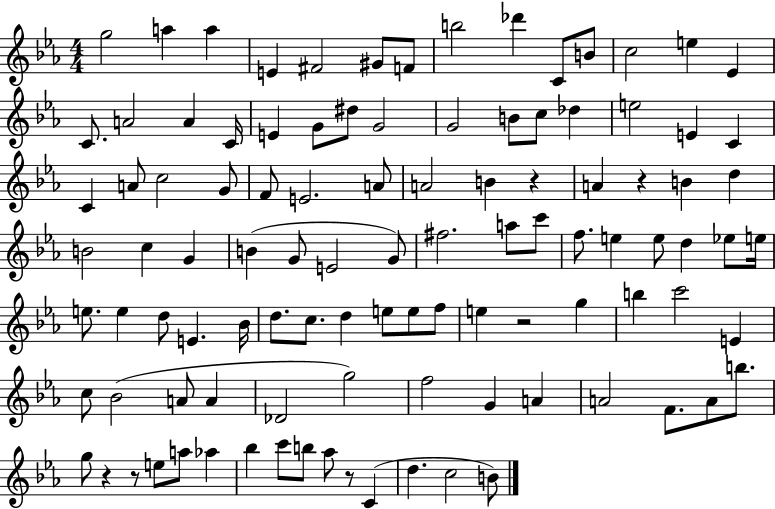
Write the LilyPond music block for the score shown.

{
  \clef treble
  \numericTimeSignature
  \time 4/4
  \key ees \major
  g''2 a''4 a''4 | e'4 fis'2 gis'8 f'8 | b''2 des'''4 c'8 b'8 | c''2 e''4 ees'4 | \break c'8. a'2 a'4 c'16 | e'4 g'8 dis''8 g'2 | g'2 b'8 c''8 des''4 | e''2 e'4 c'4 | \break c'4 a'8 c''2 g'8 | f'8 e'2. a'8 | a'2 b'4 r4 | a'4 r4 b'4 d''4 | \break b'2 c''4 g'4 | b'4( g'8 e'2 g'8) | fis''2. a''8 c'''8 | f''8. e''4 e''8 d''4 ees''8 e''16 | \break e''8. e''4 d''8 e'4. bes'16 | d''8. c''8. d''4 e''8 e''8 f''8 | e''4 r2 g''4 | b''4 c'''2 e'4 | \break c''8 bes'2( a'8 a'4 | des'2 g''2) | f''2 g'4 a'4 | a'2 f'8. a'8 b''8. | \break g''8 r4 r8 e''8 a''8 aes''4 | bes''4 c'''8 b''8 aes''8 r8 c'4( | d''4. c''2 b'8) | \bar "|."
}